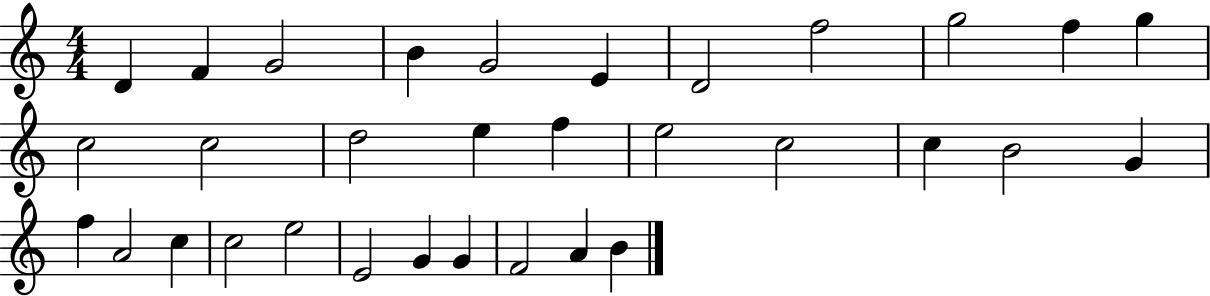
X:1
T:
M:4/4
L:1/8
K:C
D2 F2 G4 | B2 G4 E2 | D4 f4 | g4 f2 g2 |
c4 c4 | d4 e2 f2 | e4 c4 | c2 B4 G2 |
f2 A4 c2 | c4 e4 | E4 G2 G2 | F4 A2 B2 |]